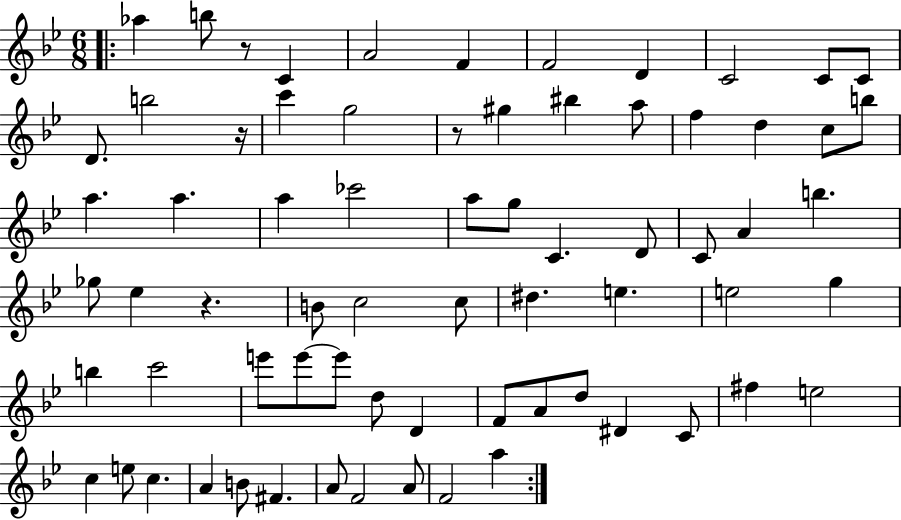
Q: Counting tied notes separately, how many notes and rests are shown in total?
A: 70